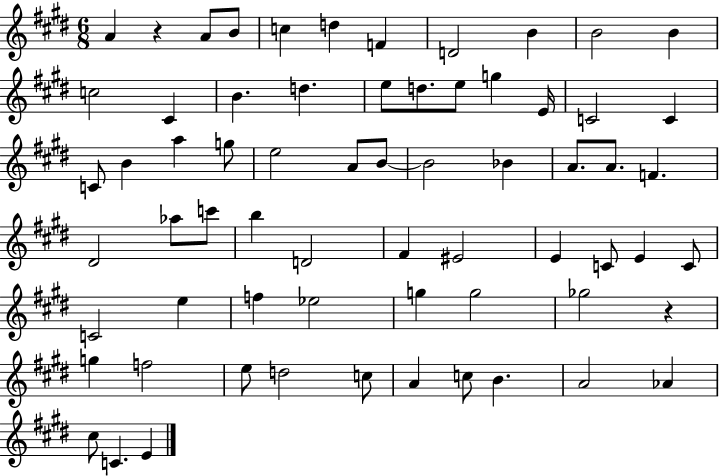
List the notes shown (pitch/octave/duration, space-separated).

A4/q R/q A4/e B4/e C5/q D5/q F4/q D4/h B4/q B4/h B4/q C5/h C#4/q B4/q. D5/q. E5/e D5/e. E5/e G5/q E4/s C4/h C4/q C4/e B4/q A5/q G5/e E5/h A4/e B4/e B4/h Bb4/q A4/e. A4/e. F4/q. D#4/h Ab5/e C6/e B5/q D4/h F#4/q E#4/h E4/q C4/e E4/q C4/e C4/h E5/q F5/q Eb5/h G5/q G5/h Gb5/h R/q G5/q F5/h E5/e D5/h C5/e A4/q C5/e B4/q. A4/h Ab4/q C#5/e C4/q. E4/q